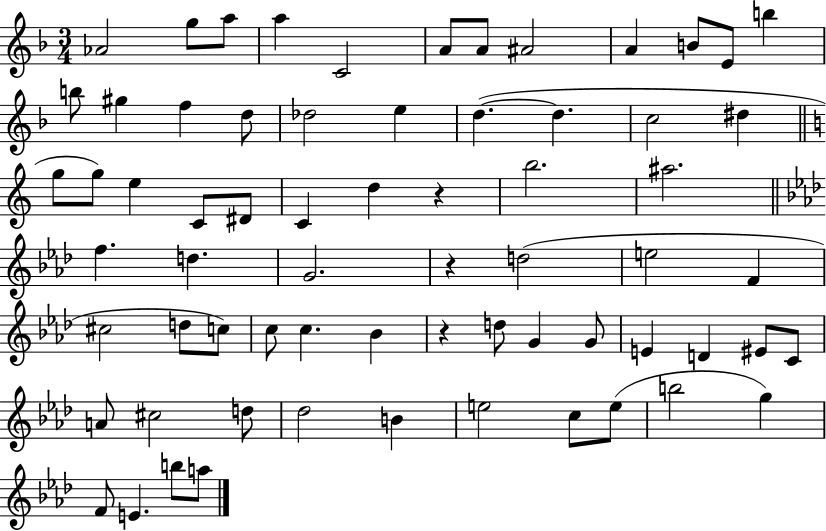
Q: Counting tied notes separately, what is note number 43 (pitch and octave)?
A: Bb4